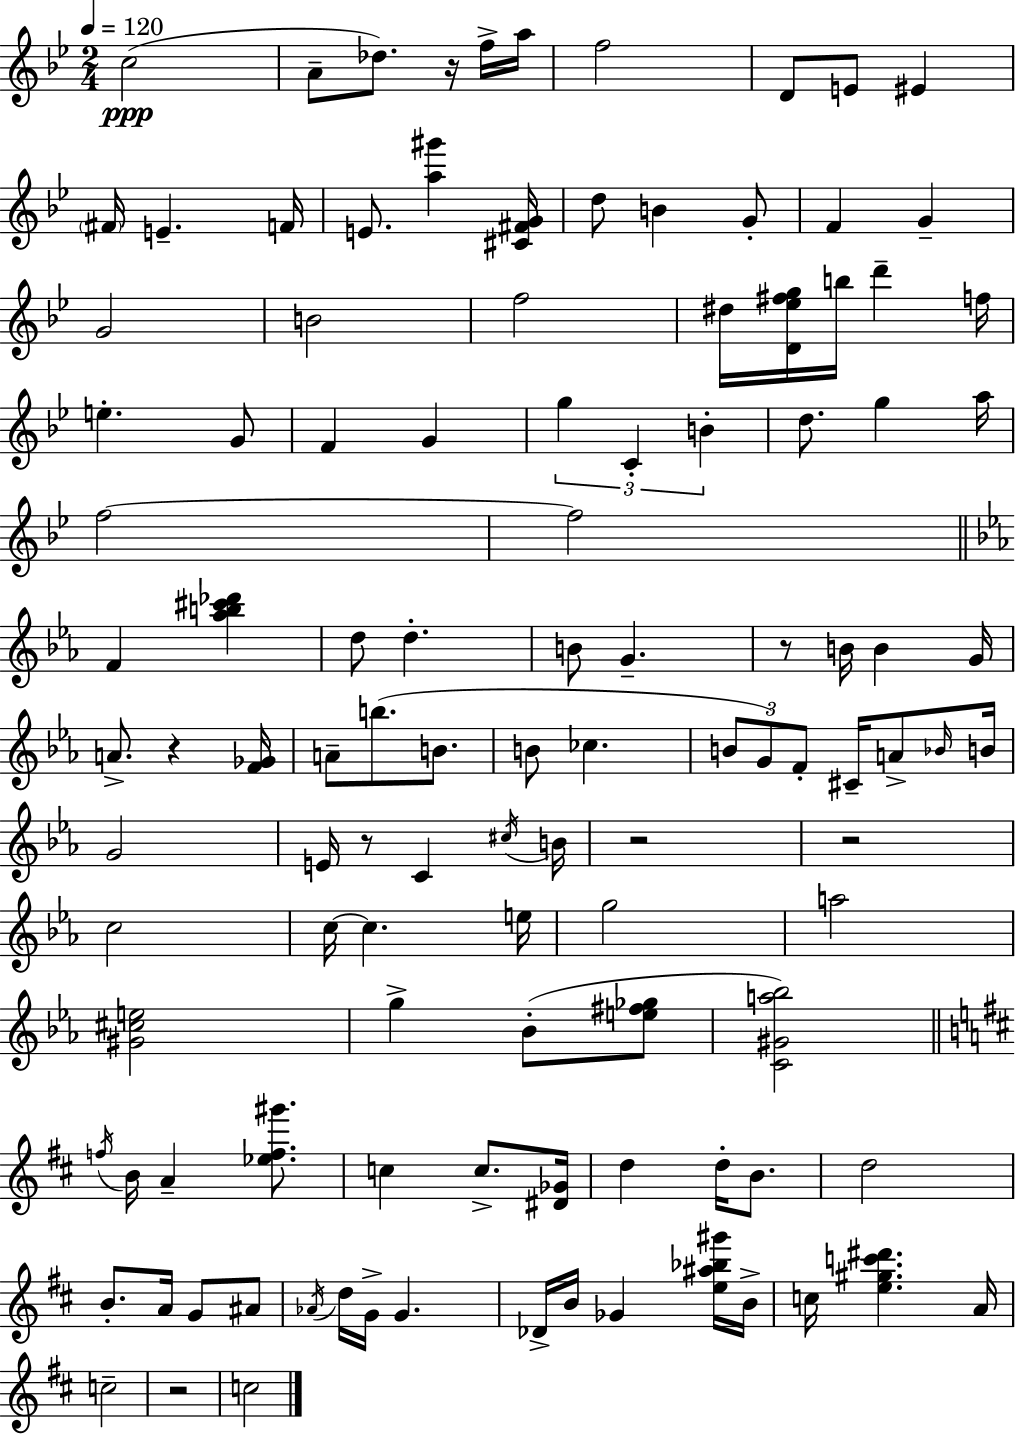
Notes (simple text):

C5/h A4/e Db5/e. R/s F5/s A5/s F5/h D4/e E4/e E#4/q F#4/s E4/q. F4/s E4/e. [A5,G#6]/q [C#4,F#4,G4]/s D5/e B4/q G4/e F4/q G4/q G4/h B4/h F5/h D#5/s [D4,Eb5,F#5,G5]/s B5/s D6/q F5/s E5/q. G4/e F4/q G4/q 3(G5/q C4/q B4/q) D5/e. G5/q A5/s F5/h F5/h F4/q [Ab5,B5,C#6,Db6]/q D5/e D5/q. B4/e G4/q. R/e B4/s B4/q G4/s A4/e. R/q [F4,Gb4]/s A4/e B5/e. B4/e. B4/e Cb5/q. 3(B4/e G4/e F4/e) C#4/s A4/e {Bb4/s} B4/s G4/h E4/s R/e C4/q {C#5/s} B4/s R/h R/h C5/h C5/s C5/q. E5/s G5/h A5/h [G#4,C#5,E5]/h G5/q Bb4/e [E5,F#5,Gb5]/e [C4,G#4,A5,Bb5]/h {F5/s} B4/s A4/q [Eb5,F5,G#6]/e. C5/q C5/e. [D#4,Gb4]/s D5/q D5/s B4/e. D5/h B4/e. A4/s G4/e A#4/e {Ab4/s} D5/s G4/s G4/q. Db4/s B4/s Gb4/q [E5,A#5,Bb5,G#6]/s B4/s C5/s [E5,G#5,C6,D#6]/q. A4/s C5/h R/h C5/h